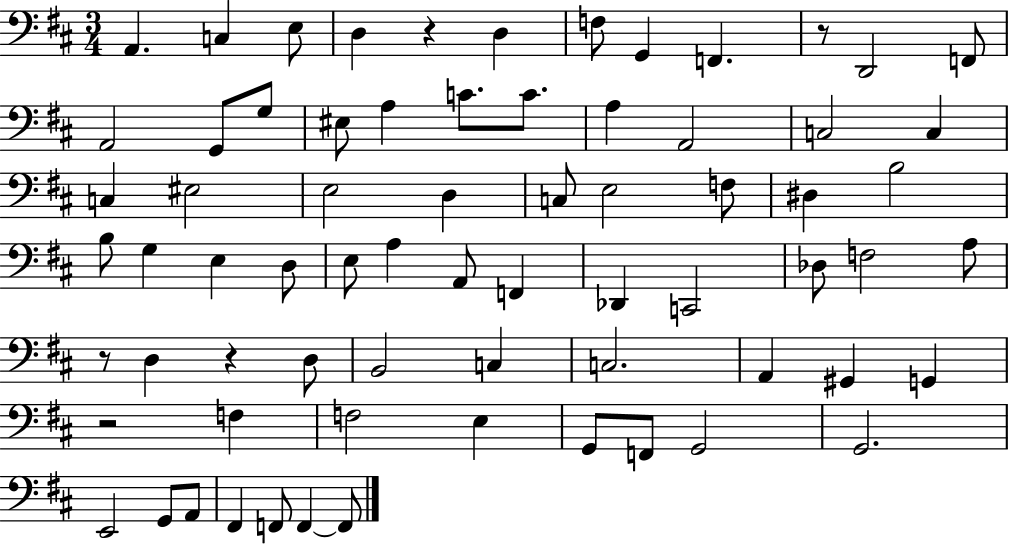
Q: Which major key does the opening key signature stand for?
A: D major